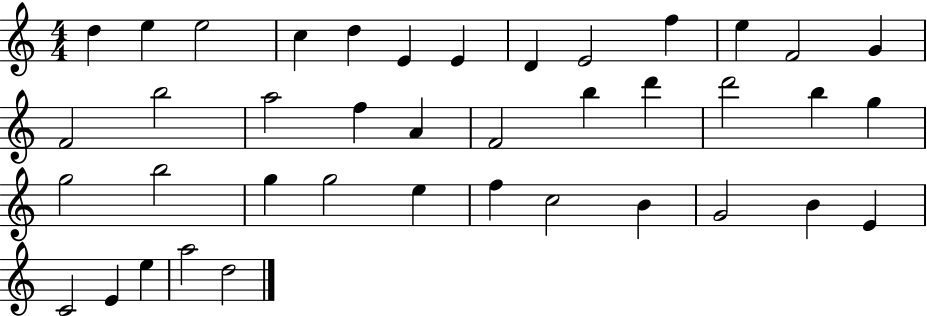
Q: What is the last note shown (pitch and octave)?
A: D5